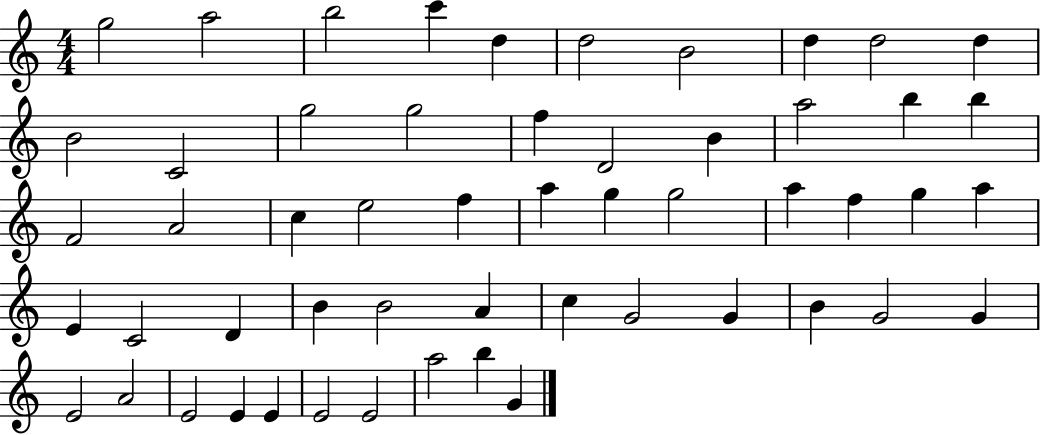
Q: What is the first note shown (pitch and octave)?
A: G5